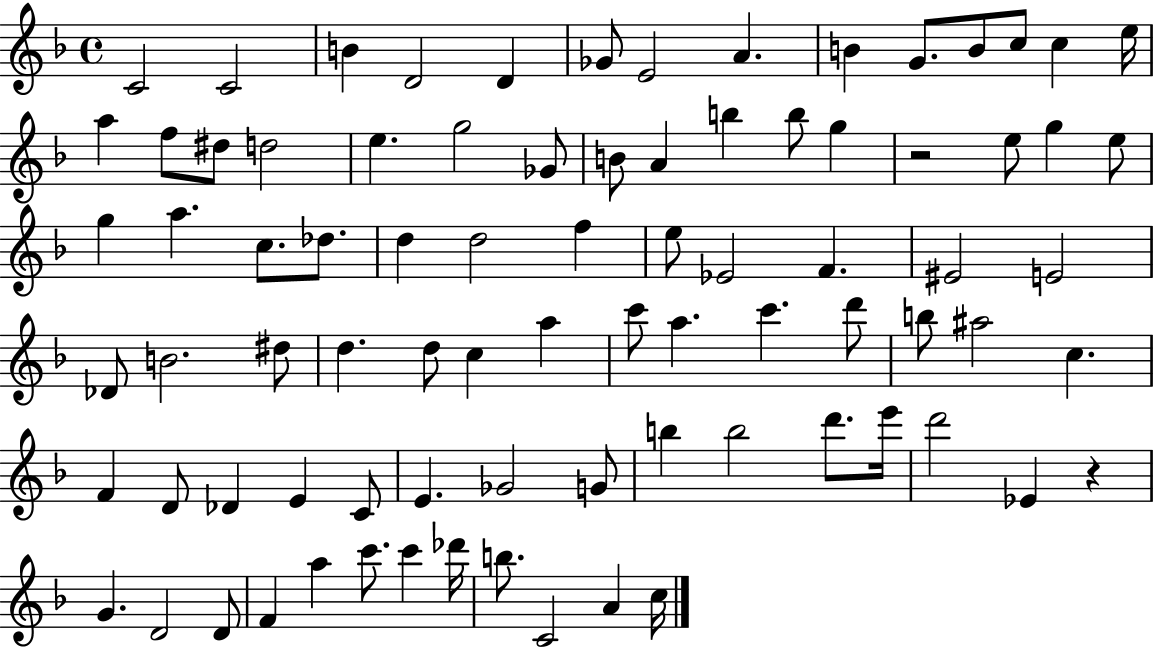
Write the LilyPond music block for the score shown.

{
  \clef treble
  \time 4/4
  \defaultTimeSignature
  \key f \major
  c'2 c'2 | b'4 d'2 d'4 | ges'8 e'2 a'4. | b'4 g'8. b'8 c''8 c''4 e''16 | \break a''4 f''8 dis''8 d''2 | e''4. g''2 ges'8 | b'8 a'4 b''4 b''8 g''4 | r2 e''8 g''4 e''8 | \break g''4 a''4. c''8. des''8. | d''4 d''2 f''4 | e''8 ees'2 f'4. | eis'2 e'2 | \break des'8 b'2. dis''8 | d''4. d''8 c''4 a''4 | c'''8 a''4. c'''4. d'''8 | b''8 ais''2 c''4. | \break f'4 d'8 des'4 e'4 c'8 | e'4. ges'2 g'8 | b''4 b''2 d'''8. e'''16 | d'''2 ees'4 r4 | \break g'4. d'2 d'8 | f'4 a''4 c'''8. c'''4 des'''16 | b''8. c'2 a'4 c''16 | \bar "|."
}